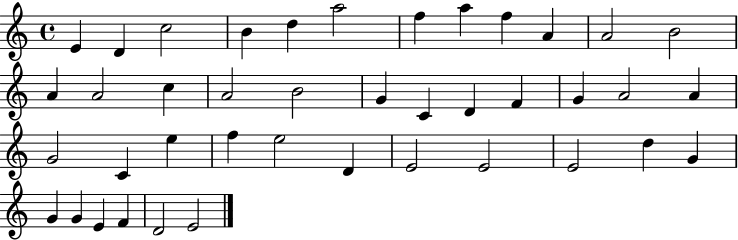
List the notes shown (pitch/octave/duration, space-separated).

E4/q D4/q C5/h B4/q D5/q A5/h F5/q A5/q F5/q A4/q A4/h B4/h A4/q A4/h C5/q A4/h B4/h G4/q C4/q D4/q F4/q G4/q A4/h A4/q G4/h C4/q E5/q F5/q E5/h D4/q E4/h E4/h E4/h D5/q G4/q G4/q G4/q E4/q F4/q D4/h E4/h